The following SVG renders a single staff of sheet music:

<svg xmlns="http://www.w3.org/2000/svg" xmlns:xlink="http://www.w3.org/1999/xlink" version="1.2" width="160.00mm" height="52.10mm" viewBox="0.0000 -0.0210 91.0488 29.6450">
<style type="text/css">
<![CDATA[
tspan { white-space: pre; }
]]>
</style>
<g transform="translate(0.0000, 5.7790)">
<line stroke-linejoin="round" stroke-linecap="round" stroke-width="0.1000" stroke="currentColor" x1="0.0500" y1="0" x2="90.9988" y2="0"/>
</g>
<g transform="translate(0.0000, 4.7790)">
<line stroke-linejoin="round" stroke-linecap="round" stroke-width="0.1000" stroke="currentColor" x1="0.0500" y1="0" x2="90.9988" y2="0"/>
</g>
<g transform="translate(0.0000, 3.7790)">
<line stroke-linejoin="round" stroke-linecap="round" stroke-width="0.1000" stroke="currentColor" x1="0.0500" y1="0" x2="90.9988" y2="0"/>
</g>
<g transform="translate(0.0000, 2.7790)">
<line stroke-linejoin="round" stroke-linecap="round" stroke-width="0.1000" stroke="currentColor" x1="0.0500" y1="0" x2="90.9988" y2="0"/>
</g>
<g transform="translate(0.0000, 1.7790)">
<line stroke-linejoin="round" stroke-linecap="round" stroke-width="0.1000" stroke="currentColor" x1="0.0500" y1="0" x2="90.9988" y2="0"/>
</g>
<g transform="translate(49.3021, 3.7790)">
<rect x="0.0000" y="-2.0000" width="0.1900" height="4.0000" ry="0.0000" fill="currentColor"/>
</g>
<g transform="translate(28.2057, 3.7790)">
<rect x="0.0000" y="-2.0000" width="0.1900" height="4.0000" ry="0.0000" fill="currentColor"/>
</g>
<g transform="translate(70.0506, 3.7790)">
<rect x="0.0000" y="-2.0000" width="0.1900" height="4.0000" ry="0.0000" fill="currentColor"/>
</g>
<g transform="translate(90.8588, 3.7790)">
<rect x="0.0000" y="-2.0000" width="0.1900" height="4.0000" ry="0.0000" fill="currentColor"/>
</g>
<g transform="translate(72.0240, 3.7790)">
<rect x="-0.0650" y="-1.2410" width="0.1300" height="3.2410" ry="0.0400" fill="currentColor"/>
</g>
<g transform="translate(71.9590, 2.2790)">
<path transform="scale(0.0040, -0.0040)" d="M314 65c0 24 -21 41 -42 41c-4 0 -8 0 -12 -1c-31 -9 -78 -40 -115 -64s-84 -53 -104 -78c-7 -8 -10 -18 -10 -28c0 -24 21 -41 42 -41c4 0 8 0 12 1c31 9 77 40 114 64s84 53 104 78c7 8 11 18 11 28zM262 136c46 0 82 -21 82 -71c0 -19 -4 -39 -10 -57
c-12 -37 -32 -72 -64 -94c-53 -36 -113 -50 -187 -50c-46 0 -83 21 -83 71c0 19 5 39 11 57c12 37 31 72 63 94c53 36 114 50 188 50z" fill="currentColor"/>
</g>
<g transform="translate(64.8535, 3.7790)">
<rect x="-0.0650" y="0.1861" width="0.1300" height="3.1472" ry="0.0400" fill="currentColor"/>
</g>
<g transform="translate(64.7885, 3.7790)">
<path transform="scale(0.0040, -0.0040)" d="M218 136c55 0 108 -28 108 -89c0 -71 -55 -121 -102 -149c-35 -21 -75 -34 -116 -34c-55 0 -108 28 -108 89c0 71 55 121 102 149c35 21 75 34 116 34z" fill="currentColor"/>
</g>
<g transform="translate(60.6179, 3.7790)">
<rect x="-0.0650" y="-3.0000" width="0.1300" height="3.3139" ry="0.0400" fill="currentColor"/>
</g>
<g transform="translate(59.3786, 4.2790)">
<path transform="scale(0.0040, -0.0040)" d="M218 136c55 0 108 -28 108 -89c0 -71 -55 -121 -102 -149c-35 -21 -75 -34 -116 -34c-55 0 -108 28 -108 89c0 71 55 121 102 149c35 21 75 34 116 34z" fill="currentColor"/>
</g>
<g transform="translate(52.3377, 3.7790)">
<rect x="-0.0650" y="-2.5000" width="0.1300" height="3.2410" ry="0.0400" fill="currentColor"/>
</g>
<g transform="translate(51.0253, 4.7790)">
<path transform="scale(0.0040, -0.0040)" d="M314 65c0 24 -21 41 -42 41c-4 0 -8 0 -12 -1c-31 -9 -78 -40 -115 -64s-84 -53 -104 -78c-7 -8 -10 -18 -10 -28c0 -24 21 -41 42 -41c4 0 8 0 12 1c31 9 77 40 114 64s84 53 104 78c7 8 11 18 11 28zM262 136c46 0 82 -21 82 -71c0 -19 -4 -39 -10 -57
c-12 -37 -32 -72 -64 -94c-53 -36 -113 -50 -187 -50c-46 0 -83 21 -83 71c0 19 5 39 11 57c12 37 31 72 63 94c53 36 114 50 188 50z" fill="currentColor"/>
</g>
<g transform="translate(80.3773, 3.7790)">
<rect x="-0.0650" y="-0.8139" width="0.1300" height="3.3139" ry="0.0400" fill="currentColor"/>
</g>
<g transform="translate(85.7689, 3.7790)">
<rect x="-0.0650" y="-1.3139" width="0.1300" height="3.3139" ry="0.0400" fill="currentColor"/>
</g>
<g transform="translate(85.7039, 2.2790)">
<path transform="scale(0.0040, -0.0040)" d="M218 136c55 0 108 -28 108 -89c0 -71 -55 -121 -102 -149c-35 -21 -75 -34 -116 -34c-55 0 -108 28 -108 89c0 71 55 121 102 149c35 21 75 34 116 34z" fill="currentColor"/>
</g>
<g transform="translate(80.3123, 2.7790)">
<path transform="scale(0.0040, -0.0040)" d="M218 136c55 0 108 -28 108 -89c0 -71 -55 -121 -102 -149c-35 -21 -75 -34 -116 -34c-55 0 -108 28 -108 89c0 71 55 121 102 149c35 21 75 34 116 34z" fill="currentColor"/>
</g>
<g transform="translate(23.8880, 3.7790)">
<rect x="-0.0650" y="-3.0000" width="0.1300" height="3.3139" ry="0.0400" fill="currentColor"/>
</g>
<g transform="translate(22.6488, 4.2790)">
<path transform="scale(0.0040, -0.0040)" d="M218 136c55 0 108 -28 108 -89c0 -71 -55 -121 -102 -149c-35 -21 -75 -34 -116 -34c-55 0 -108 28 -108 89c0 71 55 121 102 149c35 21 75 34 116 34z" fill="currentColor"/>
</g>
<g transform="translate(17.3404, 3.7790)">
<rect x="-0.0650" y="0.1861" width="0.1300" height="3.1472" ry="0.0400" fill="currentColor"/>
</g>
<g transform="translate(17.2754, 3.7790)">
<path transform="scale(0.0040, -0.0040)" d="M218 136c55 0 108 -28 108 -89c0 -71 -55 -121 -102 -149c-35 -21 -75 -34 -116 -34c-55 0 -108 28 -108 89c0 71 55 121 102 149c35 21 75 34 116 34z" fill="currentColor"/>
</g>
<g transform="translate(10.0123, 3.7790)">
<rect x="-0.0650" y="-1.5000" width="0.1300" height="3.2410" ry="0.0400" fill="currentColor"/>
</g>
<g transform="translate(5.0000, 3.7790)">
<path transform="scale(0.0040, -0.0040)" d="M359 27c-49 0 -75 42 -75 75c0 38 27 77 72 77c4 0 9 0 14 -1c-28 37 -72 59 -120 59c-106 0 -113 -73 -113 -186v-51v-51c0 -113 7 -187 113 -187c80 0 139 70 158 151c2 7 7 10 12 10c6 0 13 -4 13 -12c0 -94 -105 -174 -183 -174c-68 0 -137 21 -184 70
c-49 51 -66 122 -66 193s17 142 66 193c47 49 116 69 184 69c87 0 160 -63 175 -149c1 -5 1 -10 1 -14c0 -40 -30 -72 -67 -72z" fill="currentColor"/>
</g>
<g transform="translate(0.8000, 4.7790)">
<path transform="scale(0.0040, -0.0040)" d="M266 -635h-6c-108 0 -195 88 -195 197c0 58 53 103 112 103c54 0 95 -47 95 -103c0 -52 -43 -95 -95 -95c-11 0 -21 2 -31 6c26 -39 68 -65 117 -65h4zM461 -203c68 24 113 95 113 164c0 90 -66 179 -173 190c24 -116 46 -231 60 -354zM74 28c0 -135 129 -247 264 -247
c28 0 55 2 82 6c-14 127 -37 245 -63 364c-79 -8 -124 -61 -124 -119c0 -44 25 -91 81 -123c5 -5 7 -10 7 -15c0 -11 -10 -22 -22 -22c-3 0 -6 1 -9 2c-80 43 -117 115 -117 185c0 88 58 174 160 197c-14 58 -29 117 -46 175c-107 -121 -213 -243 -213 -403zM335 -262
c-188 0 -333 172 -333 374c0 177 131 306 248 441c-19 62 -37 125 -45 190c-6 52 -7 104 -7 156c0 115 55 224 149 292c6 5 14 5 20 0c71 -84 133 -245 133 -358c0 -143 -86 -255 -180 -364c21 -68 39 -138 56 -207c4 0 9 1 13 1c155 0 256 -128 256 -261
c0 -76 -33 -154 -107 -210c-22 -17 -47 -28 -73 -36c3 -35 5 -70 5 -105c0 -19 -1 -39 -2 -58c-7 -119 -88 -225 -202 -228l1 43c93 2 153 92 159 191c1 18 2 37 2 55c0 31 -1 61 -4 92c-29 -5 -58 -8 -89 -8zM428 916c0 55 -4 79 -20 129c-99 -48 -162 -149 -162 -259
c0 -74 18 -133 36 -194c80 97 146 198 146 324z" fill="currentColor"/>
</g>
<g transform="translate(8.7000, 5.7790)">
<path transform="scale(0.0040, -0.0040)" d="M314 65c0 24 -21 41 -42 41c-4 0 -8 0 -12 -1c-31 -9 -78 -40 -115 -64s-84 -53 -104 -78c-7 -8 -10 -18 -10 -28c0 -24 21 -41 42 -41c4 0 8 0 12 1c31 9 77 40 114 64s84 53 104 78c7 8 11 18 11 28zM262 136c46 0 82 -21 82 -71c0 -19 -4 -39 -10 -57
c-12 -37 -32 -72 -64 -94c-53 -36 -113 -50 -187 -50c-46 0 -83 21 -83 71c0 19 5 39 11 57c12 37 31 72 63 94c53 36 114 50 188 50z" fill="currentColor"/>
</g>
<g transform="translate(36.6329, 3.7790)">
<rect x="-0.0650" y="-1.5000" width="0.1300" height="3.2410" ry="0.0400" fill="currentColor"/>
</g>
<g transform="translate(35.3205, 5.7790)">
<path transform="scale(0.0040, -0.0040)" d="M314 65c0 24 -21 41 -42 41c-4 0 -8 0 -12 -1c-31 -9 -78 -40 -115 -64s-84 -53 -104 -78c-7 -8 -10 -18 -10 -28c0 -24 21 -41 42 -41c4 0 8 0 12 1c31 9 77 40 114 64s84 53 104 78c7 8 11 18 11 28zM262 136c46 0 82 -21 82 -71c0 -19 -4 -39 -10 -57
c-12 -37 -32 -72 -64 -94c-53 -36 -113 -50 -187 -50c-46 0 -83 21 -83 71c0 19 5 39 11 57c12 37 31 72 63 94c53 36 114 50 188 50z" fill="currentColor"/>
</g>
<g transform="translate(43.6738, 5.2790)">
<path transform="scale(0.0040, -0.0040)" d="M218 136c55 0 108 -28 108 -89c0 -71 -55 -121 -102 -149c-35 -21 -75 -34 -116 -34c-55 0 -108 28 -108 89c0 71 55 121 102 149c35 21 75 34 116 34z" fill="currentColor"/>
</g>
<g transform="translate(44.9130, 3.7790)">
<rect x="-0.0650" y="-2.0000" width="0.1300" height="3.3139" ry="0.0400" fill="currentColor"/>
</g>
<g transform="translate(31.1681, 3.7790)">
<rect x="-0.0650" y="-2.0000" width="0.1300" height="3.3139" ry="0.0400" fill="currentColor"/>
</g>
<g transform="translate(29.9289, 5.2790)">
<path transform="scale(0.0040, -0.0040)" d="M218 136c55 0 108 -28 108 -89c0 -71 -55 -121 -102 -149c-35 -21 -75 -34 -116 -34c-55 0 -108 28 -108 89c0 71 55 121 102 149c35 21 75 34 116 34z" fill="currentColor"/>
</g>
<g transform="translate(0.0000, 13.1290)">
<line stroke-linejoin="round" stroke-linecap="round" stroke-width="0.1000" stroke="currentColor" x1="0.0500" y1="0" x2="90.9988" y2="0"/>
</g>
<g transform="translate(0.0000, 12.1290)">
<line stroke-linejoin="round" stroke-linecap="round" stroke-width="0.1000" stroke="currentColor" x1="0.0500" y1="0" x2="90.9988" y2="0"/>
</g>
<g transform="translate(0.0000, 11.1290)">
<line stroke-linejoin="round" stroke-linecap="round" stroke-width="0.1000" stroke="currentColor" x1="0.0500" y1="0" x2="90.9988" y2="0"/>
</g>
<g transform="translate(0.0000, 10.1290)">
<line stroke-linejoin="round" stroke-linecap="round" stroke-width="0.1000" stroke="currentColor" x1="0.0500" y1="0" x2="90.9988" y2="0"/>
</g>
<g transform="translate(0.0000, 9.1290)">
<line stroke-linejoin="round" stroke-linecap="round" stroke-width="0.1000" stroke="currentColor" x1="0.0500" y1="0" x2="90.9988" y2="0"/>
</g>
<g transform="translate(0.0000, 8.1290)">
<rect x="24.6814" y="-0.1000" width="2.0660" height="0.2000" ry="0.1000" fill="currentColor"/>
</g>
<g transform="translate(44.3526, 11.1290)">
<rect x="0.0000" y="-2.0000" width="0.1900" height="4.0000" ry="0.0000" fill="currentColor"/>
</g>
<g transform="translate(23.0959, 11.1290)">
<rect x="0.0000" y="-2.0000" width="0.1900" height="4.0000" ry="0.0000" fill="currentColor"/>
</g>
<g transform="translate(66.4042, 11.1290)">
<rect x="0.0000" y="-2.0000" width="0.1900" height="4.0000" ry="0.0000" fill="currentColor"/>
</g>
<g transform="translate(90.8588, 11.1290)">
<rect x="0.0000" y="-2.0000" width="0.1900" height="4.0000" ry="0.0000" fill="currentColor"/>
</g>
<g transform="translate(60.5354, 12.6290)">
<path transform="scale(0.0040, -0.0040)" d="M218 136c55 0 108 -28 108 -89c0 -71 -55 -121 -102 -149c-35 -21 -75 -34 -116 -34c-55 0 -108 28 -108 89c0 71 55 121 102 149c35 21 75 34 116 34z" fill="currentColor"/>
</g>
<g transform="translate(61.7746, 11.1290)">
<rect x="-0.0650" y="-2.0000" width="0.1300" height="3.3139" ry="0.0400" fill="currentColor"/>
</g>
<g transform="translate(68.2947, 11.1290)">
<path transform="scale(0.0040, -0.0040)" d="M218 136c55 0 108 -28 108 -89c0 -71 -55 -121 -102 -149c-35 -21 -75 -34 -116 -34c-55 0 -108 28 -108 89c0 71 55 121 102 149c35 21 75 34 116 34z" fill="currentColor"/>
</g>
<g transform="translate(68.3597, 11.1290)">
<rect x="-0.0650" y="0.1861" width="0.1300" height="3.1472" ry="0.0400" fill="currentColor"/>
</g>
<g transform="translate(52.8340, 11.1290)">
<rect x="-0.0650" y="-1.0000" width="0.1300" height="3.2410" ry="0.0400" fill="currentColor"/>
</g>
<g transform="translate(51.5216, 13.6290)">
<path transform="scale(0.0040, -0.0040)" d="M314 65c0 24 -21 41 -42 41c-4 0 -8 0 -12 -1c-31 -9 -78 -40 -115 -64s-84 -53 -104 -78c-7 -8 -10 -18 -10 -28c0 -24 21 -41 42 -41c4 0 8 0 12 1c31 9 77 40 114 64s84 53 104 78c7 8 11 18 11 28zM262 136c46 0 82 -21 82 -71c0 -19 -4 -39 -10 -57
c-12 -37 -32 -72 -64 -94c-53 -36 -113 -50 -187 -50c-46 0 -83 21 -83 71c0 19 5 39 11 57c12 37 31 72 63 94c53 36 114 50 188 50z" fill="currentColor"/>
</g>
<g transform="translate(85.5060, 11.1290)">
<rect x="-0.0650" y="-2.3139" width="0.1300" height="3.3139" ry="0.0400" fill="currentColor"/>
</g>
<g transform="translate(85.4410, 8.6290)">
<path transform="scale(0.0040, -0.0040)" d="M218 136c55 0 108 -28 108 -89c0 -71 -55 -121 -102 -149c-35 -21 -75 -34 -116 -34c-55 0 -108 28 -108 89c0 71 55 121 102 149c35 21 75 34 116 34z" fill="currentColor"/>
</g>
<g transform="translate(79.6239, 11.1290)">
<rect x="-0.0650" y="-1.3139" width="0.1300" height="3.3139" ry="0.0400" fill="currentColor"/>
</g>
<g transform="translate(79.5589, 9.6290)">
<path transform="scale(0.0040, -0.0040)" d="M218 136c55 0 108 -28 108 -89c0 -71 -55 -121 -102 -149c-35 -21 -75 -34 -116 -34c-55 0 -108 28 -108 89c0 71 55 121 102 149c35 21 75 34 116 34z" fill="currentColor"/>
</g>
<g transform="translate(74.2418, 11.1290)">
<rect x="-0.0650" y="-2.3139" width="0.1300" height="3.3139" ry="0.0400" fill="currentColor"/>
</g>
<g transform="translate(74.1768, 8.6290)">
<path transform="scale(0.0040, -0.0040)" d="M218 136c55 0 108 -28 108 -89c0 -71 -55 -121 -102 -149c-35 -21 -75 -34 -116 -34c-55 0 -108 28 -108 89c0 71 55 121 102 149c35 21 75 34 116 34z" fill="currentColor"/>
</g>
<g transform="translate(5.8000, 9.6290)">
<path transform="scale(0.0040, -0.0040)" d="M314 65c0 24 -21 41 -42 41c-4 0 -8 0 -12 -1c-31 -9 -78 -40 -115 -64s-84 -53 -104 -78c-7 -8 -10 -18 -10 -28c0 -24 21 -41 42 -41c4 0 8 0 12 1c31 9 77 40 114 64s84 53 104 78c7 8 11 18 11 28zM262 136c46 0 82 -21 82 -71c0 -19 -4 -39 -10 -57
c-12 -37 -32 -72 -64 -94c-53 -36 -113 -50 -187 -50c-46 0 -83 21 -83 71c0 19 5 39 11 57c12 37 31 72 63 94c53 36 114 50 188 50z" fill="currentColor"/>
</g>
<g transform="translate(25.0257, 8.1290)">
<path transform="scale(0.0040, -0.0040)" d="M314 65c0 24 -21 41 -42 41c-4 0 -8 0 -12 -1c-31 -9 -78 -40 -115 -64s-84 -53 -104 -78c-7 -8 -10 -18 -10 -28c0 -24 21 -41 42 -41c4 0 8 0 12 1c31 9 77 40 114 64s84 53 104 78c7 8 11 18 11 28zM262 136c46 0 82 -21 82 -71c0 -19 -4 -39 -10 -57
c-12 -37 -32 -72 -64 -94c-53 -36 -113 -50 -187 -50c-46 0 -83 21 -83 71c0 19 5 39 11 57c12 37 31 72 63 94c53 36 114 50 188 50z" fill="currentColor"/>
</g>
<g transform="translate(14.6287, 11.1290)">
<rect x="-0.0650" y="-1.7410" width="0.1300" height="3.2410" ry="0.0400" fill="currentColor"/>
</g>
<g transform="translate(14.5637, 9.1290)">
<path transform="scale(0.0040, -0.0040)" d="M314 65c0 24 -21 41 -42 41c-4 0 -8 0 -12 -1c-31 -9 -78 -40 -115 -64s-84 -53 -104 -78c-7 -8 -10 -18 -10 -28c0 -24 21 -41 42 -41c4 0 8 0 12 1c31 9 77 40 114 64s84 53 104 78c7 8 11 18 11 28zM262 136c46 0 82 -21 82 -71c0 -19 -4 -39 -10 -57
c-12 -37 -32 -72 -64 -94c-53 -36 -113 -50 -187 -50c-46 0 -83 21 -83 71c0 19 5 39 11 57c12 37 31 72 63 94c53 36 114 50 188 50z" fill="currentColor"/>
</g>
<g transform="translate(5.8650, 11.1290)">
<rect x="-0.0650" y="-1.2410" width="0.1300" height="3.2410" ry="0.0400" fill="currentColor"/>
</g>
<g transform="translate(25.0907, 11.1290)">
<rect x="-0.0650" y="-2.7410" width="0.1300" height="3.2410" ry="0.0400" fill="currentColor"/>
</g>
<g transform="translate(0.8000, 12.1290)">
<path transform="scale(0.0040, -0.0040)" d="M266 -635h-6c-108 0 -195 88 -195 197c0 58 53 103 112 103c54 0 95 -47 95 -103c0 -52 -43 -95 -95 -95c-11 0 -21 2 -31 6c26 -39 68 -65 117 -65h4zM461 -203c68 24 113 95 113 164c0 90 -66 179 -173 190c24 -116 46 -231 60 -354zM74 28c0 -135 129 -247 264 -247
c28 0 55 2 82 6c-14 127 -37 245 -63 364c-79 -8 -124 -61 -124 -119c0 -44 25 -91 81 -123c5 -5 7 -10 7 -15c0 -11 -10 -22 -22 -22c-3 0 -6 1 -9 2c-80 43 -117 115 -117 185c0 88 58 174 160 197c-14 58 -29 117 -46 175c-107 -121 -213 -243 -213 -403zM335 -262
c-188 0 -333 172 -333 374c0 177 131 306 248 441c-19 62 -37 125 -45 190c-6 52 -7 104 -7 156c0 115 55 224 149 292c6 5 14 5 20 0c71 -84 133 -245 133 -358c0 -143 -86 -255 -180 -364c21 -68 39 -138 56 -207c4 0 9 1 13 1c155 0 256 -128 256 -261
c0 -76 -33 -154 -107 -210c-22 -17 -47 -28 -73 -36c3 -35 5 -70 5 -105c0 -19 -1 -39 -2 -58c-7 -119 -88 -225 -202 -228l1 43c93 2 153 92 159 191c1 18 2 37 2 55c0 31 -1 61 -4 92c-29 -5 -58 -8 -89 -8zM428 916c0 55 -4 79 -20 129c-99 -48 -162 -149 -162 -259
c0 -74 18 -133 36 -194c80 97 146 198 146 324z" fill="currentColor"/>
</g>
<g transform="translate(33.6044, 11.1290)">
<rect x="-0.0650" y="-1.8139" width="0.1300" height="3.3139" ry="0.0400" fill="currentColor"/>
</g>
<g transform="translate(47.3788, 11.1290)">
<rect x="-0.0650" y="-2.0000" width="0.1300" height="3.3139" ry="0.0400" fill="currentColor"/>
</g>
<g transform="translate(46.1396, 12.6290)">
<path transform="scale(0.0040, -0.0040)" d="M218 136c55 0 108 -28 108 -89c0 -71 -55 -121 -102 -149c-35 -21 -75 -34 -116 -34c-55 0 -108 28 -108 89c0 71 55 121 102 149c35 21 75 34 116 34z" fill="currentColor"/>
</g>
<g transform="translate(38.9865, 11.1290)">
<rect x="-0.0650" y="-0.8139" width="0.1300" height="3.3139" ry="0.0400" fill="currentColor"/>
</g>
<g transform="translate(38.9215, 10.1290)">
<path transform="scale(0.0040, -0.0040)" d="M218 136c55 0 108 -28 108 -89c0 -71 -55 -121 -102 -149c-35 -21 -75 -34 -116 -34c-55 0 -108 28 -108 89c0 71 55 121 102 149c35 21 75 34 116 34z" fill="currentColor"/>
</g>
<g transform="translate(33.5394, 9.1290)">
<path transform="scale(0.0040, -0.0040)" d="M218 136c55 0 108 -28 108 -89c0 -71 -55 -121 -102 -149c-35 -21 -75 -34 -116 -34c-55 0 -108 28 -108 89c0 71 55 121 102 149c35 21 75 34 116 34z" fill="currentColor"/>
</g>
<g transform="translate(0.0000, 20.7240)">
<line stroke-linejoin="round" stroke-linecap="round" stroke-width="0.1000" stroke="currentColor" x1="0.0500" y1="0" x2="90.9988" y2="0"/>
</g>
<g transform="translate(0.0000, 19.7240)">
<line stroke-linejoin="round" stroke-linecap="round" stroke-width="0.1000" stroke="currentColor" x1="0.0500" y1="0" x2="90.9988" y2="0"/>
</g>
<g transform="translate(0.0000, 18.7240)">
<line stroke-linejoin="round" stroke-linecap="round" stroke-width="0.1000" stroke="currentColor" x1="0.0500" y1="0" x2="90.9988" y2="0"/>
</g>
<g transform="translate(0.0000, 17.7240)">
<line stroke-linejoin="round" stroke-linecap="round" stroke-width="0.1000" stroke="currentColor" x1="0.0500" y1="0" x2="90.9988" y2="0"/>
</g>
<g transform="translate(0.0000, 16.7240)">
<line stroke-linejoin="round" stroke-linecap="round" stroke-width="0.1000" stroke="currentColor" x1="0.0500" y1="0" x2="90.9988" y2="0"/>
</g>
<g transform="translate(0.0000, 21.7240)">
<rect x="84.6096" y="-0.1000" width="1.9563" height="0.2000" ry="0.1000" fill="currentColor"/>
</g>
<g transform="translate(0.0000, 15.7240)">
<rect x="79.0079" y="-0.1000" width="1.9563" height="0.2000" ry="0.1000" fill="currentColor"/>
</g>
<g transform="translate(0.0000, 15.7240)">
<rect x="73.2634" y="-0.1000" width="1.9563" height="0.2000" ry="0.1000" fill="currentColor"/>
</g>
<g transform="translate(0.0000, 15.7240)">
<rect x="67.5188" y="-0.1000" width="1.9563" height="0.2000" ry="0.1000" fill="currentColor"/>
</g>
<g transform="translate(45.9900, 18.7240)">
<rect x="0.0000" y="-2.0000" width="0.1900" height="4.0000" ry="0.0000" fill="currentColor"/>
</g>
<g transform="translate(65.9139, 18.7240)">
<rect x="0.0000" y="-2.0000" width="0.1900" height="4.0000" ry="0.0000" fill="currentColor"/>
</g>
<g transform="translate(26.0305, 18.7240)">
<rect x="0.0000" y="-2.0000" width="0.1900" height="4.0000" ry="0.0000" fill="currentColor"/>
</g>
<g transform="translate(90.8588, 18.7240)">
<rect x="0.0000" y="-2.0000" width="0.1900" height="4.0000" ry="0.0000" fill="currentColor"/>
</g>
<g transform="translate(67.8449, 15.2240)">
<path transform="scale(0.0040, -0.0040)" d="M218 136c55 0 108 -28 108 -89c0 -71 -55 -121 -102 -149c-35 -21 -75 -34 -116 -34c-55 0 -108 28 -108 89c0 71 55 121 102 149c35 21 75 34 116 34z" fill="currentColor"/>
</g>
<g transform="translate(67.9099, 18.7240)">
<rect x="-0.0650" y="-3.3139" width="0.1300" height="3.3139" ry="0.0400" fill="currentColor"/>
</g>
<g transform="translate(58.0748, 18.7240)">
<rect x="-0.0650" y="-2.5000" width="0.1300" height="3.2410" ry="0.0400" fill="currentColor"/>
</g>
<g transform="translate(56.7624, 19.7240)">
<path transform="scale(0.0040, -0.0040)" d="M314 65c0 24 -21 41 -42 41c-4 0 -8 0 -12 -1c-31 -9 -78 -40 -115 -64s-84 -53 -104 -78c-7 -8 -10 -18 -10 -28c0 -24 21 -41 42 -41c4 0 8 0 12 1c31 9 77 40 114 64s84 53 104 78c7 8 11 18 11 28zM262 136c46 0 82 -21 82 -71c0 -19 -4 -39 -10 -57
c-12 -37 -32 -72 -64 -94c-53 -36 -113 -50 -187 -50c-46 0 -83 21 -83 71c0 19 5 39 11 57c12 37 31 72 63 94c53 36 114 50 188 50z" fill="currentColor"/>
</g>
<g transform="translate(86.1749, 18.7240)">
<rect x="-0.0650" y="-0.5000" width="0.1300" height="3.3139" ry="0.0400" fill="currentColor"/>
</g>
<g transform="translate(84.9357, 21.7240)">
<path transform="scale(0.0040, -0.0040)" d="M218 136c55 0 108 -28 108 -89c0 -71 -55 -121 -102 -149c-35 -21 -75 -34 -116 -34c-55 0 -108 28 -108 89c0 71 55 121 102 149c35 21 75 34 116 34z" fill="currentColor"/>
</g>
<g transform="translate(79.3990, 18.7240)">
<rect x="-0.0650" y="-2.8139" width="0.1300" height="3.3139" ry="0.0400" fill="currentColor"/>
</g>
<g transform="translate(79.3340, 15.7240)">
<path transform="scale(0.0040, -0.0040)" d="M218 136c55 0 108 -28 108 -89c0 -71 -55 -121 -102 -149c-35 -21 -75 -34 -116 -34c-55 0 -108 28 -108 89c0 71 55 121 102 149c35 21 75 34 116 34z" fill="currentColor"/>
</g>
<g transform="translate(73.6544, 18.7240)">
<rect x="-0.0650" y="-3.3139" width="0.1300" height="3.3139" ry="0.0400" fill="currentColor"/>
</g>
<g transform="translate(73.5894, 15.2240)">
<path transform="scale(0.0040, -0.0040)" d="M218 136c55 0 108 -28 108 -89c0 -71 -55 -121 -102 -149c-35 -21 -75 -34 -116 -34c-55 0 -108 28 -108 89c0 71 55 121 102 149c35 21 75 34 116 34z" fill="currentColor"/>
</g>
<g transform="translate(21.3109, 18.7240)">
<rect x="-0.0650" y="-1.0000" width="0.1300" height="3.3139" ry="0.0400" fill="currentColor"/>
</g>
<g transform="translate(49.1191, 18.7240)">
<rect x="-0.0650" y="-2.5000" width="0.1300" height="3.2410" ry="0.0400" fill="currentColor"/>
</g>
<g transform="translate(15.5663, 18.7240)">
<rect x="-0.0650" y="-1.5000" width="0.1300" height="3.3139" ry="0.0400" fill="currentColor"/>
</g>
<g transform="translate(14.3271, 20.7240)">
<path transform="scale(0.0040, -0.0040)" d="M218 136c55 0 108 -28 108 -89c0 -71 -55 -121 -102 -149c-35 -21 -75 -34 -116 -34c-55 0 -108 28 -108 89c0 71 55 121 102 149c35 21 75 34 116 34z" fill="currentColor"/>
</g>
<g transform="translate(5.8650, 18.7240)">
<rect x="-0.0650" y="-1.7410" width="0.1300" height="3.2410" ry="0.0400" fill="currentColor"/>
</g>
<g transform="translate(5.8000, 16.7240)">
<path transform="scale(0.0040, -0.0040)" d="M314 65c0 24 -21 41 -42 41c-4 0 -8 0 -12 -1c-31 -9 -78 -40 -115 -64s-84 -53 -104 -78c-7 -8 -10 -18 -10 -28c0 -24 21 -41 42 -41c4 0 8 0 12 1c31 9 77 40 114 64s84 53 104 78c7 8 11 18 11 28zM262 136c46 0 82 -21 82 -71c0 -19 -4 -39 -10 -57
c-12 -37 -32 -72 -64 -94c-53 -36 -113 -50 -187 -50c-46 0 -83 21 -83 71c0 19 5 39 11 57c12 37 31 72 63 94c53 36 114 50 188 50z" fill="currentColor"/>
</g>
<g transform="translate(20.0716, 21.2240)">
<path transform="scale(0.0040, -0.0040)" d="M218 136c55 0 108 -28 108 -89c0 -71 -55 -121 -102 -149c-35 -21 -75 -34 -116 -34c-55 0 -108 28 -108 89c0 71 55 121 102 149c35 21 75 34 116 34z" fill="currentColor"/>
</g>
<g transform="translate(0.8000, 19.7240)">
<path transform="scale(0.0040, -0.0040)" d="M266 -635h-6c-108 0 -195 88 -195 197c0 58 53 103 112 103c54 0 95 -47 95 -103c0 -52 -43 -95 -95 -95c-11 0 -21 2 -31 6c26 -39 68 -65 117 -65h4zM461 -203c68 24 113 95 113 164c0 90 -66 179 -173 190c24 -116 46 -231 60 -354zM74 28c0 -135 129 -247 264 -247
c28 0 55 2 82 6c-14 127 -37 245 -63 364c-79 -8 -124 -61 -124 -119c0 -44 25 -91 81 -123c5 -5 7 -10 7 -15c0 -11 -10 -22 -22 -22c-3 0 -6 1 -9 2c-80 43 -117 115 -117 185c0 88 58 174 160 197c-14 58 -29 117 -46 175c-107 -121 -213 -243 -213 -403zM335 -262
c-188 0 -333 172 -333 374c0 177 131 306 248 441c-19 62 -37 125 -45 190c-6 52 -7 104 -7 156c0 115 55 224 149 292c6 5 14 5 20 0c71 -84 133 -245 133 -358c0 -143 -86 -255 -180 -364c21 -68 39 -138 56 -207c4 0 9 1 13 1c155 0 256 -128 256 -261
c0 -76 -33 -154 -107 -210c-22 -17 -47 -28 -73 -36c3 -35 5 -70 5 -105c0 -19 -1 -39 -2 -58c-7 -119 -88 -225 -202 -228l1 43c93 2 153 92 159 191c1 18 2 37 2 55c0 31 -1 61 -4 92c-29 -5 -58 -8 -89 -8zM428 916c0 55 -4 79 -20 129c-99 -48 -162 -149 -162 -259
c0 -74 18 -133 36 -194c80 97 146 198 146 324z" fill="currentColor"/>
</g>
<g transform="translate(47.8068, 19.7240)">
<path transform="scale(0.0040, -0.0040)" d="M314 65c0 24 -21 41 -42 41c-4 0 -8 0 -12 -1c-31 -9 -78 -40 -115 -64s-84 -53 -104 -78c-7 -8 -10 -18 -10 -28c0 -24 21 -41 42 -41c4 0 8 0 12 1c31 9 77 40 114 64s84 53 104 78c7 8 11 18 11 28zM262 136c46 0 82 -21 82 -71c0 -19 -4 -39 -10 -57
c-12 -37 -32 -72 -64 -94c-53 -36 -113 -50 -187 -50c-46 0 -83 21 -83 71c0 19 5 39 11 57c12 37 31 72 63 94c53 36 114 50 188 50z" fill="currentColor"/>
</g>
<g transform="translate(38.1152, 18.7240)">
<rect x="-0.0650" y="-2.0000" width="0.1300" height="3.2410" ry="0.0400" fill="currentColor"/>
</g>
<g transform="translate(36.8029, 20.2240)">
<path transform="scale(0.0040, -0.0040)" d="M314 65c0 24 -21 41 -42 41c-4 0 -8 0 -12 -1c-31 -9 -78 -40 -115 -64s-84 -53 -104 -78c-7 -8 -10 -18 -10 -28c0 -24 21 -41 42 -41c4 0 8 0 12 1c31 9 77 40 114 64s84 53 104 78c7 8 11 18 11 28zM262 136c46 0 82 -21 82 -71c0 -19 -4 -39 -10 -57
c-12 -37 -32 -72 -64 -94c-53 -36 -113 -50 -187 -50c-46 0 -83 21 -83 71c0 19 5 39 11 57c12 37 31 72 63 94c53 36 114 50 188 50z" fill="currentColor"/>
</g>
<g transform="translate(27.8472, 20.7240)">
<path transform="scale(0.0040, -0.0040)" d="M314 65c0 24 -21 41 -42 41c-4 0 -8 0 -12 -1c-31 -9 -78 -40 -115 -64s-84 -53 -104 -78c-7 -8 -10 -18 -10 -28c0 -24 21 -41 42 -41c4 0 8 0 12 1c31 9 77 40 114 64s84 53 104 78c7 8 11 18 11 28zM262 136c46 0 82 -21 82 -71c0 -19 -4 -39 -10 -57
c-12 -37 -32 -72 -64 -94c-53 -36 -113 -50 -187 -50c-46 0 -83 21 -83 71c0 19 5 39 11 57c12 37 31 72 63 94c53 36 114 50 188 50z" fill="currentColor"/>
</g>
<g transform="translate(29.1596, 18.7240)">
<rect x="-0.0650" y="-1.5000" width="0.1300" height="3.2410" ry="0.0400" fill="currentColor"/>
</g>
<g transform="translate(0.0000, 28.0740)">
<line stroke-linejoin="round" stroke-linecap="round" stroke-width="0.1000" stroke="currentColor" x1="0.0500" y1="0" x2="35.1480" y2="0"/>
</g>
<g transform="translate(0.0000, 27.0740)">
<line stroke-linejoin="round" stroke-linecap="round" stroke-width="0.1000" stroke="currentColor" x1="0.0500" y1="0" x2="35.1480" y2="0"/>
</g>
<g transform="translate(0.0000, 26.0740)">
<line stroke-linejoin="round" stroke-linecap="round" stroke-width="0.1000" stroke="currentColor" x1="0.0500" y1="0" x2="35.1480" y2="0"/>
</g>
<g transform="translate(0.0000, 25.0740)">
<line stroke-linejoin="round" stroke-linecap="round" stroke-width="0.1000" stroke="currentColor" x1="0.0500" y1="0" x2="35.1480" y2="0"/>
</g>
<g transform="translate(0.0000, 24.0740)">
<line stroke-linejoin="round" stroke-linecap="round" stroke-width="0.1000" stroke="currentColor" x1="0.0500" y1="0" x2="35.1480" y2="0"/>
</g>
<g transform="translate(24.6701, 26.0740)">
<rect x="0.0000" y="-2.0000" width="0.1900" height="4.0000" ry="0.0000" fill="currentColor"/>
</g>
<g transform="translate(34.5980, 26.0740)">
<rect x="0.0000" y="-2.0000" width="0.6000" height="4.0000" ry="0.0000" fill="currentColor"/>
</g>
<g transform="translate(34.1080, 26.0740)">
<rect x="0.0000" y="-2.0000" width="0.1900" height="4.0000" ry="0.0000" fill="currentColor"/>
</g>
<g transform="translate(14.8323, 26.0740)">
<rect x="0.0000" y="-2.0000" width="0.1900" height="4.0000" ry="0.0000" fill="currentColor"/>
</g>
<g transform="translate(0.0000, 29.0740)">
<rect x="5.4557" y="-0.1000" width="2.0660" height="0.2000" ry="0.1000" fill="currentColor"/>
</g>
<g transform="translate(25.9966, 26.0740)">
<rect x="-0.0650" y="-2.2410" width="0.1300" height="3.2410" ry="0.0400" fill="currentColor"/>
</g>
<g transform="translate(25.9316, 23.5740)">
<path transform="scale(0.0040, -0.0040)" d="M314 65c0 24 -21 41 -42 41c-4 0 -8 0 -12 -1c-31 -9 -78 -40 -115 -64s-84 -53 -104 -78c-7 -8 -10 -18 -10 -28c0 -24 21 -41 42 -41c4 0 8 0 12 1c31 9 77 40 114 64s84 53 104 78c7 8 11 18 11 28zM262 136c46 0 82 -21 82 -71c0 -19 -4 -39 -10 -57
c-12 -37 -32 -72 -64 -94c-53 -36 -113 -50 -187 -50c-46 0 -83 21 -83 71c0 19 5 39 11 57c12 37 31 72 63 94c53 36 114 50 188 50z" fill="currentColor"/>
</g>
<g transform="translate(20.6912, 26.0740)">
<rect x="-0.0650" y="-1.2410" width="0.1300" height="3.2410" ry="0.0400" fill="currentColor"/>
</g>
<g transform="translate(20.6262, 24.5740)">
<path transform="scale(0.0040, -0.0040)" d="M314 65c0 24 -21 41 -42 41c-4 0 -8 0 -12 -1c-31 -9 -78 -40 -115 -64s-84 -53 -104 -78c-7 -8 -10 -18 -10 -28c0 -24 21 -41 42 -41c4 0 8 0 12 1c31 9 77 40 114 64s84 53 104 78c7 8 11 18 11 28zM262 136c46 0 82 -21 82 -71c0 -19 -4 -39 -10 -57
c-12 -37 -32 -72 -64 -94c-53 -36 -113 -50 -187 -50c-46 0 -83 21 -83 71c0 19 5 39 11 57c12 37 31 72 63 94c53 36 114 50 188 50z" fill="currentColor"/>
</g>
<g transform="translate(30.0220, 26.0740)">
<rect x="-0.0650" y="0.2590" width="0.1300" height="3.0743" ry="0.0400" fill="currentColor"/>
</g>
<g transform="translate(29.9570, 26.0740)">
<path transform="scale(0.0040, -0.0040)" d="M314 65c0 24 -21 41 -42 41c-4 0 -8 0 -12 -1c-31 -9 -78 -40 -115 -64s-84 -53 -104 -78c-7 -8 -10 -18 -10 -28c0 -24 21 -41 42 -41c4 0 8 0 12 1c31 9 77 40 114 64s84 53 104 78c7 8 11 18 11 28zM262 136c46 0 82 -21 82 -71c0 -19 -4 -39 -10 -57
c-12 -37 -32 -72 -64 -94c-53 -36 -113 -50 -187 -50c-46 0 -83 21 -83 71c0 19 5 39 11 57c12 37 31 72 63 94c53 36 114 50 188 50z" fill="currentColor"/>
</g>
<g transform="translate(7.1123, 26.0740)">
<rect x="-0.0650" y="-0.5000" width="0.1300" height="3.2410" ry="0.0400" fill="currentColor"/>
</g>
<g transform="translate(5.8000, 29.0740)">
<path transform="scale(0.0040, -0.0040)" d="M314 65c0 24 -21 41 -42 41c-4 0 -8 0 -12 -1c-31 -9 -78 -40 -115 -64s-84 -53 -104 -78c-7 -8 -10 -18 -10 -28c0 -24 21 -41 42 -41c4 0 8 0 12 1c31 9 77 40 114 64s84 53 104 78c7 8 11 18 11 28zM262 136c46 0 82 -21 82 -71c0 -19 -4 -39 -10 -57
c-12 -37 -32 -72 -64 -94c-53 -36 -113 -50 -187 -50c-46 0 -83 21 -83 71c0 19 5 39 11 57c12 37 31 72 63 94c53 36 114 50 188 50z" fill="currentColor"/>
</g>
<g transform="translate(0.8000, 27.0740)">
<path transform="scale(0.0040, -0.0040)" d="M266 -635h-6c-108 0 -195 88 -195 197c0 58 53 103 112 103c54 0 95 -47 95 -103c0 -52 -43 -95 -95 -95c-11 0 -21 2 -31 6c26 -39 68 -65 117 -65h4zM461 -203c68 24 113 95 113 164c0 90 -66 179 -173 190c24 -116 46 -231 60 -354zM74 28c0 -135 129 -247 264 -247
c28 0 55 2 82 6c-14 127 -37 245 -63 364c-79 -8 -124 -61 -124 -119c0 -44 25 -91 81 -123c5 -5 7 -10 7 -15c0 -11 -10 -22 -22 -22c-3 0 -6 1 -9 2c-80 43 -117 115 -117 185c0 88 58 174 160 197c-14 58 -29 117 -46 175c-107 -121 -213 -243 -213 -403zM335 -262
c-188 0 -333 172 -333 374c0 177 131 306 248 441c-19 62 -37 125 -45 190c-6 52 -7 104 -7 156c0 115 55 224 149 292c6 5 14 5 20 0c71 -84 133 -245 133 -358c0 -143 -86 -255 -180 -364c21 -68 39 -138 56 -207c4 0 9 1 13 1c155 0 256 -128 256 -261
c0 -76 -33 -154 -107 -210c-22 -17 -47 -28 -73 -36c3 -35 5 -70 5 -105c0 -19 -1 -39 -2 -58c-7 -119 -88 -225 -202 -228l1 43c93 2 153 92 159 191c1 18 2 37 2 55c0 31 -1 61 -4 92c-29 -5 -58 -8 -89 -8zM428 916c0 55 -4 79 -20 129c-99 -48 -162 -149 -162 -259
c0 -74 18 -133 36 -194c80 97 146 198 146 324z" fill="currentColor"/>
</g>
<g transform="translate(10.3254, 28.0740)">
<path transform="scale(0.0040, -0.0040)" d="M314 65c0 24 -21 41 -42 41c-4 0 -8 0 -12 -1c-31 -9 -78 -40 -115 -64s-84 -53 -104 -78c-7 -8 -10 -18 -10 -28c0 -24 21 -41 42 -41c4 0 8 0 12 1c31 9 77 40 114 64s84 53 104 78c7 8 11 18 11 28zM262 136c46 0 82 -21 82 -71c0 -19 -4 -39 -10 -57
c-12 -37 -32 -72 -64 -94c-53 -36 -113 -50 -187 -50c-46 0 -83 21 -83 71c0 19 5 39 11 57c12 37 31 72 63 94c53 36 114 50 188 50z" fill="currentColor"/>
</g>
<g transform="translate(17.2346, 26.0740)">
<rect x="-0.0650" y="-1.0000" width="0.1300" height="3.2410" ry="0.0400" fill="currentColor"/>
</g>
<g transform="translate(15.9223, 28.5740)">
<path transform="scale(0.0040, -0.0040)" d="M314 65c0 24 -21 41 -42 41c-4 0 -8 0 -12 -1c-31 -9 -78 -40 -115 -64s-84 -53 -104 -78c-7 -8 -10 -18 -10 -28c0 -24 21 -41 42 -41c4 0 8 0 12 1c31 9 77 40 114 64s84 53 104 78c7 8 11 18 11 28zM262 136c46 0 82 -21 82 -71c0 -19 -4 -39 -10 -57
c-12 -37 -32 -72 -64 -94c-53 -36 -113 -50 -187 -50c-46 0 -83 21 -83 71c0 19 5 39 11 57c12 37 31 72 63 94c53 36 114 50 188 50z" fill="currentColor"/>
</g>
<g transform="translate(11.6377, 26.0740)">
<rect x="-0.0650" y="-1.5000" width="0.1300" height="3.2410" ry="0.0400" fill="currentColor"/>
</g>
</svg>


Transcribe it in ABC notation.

X:1
T:
M:C
L:1/8
K:C
E4 B2 A2 | F2 E4 F2 | G4 A2 B2 | e4 d2 e2 |
e4 f4 | a4 f2 d2 | F2 D4 F2 | B2 g2 e2 g2 |
f4 E2 D2 | E4 F4 | G4 G4 | b2 b2 a2 C2 |
C4 E4 | D4 e4 | g4 B4 |]